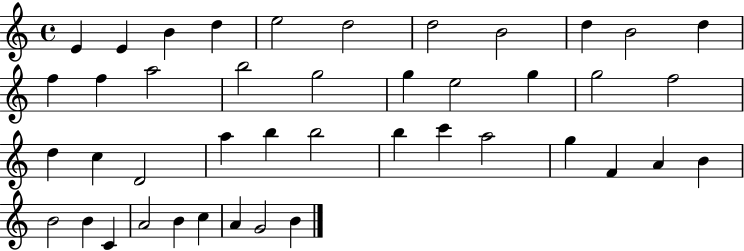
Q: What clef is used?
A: treble